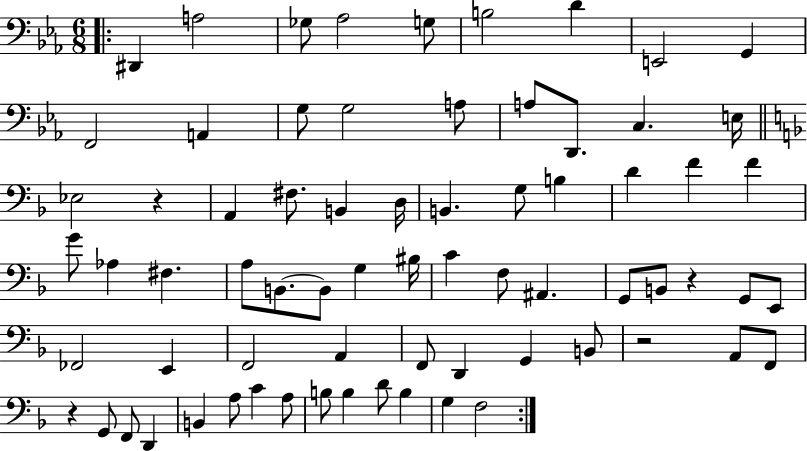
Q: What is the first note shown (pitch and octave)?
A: D#2